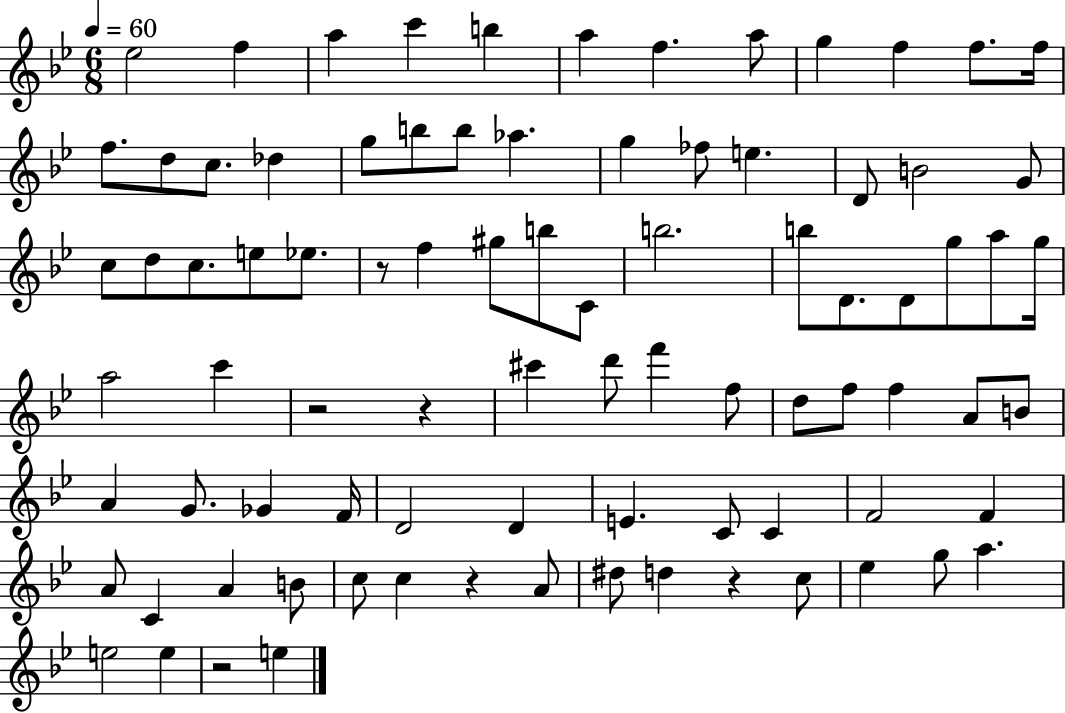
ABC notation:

X:1
T:
M:6/8
L:1/8
Q:1/4=60
K:Bb
e4 f2 | a2 c'2 =b2 | a2 f3 a | g2 f2 f3/2 f/2 |
f3/2 d c3/2 _d2 | g =b =b _a3 | g2 _f =e3 | D =B4 G |
c d c3/2 =e _e3/2 | z f2 ^g =b C | =b6 | =b D3/2 D g a g/2 |
a4 c'2 | z4 z2 | ^c'2 d' f'2 f | d f f2 A =B |
A2 G3/2 _G2 F/2 | D4 D2 | =E3 C C2 | F4 F2 |
A C2 A2 =B | c c2 z2 A | ^d =d2 z2 c | e2 g a3 |
=e4 =e2 | z4 =e2 |]